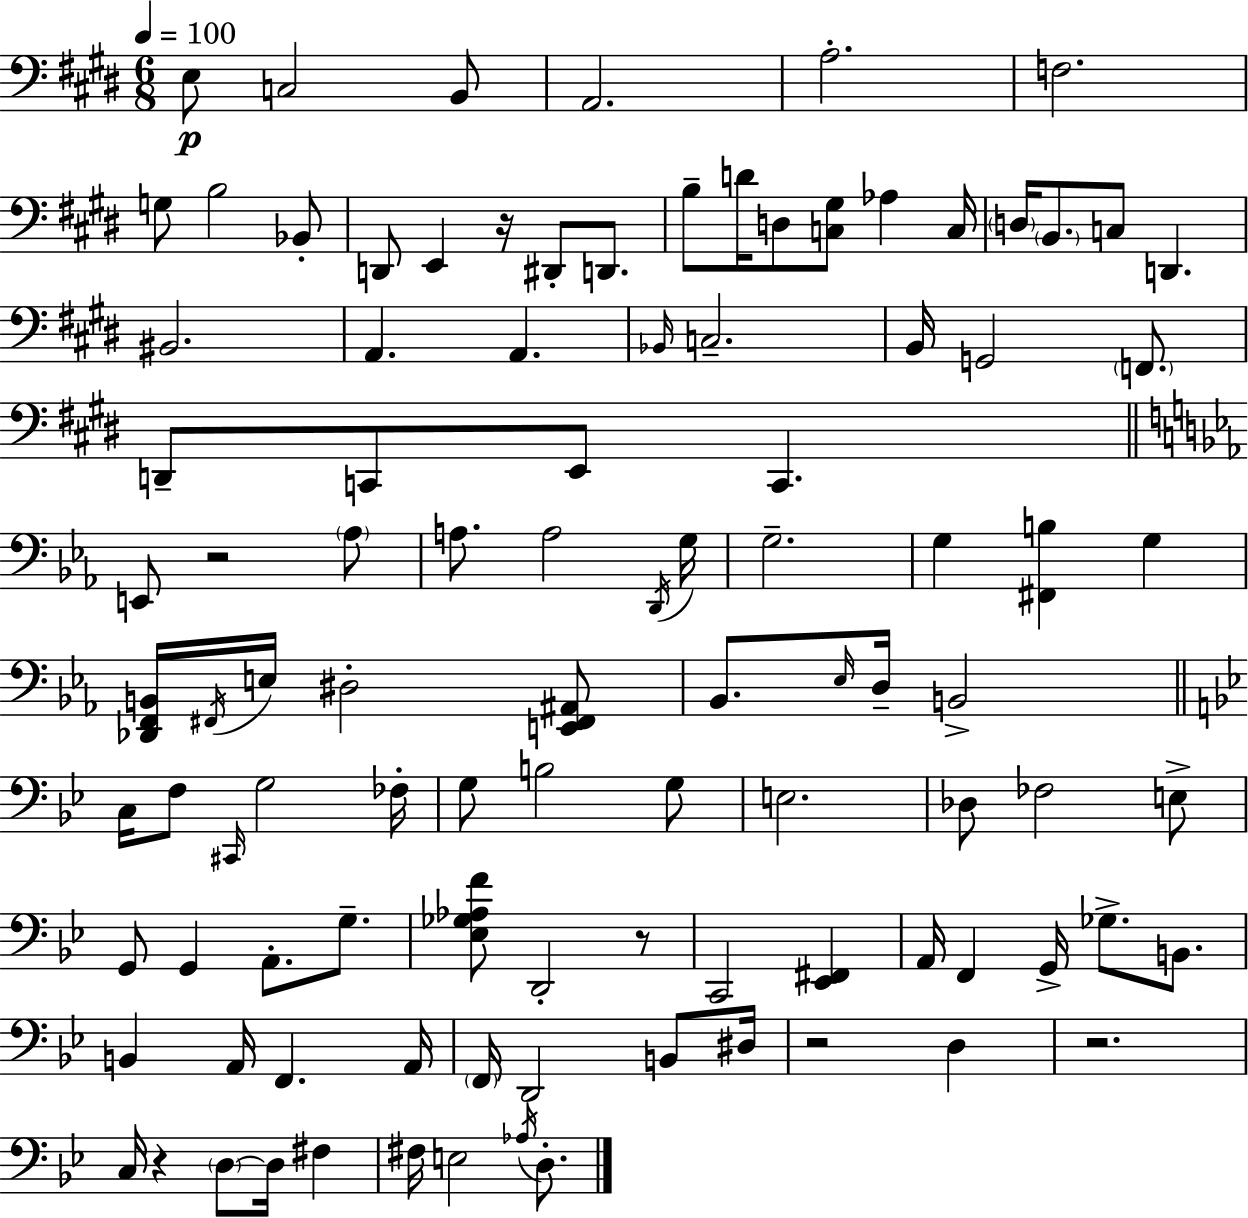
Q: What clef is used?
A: bass